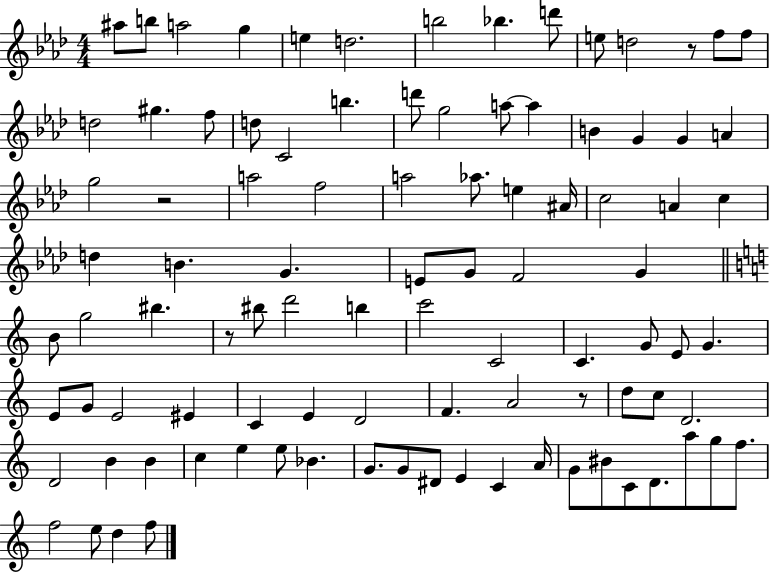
X:1
T:
M:4/4
L:1/8
K:Ab
^a =b =a4 g2 | =e2 =d6 | =b4 _b3 =d' | =e =d4 z f f |
=d4 ^g3 f | =d C4 =b3 | =d' g4 =a- =a2 | =B2 G2 G2 =A2 |
g4 z4 | =a4 f4 | =a4 _a3/2 =e2 ^A/2 | c4 =A2 c2 |
=d2 =B3 G3 | =E G F4 G2 ||
K:C
B g4 ^b3 | z ^b d'4 =b2 | c'4 C4 | C3 G E G3 |
E G E4 ^E2 | C2 E2 D4 | F3 A4 z | d c D6 |
D4 B2 B2 | c2 e2 e _B3 | G3/2 G ^D E2 C2 A/2 | G ^B C D3/2 a g f3/2 |
f4 e d2 f |]